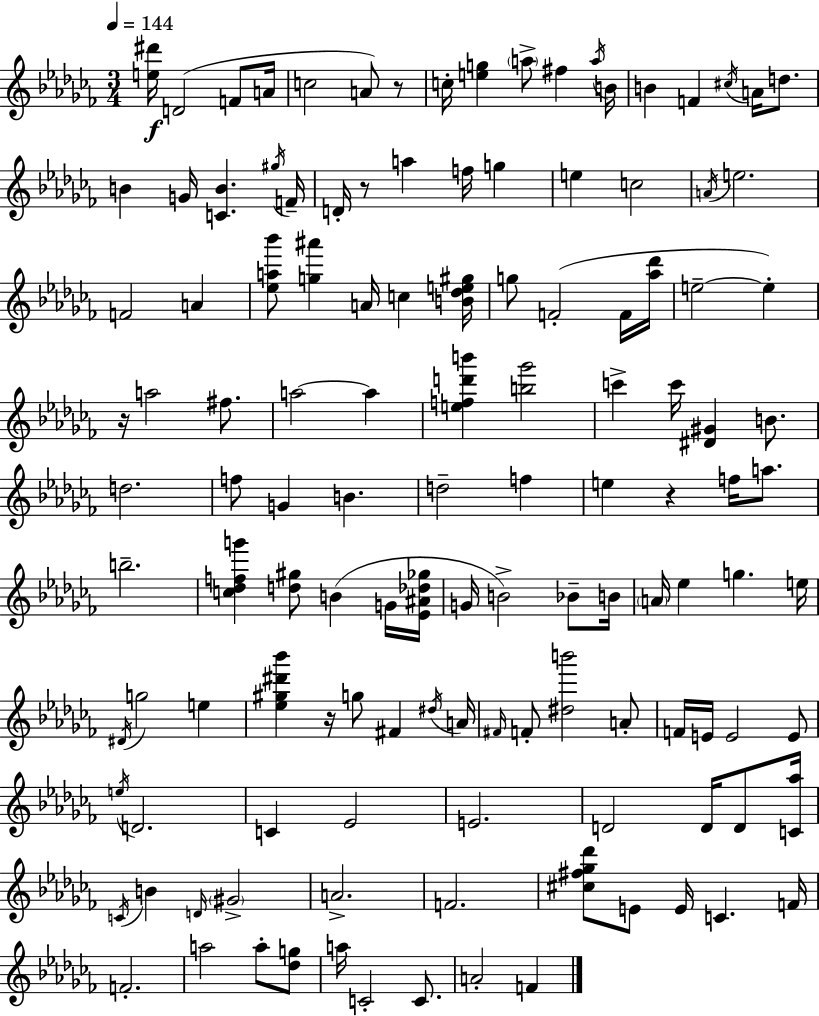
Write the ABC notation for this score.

X:1
T:
M:3/4
L:1/8
Q:1/4=144
K:Abm
!f![=e^d']/2 (=D4 =F =A/2 | =c4 =A) z | .=c/2 [=e=g]2 !accent!=a ^f2 {/=a/2} =B/2 | =B2 =F2 {/^c/2} =A/2 =d3/2 |
=B2 =G/2 [=C=B]3 {/^g/2} !tenuto!=F/2 | .=D/2 z =a2 =f/2 =g2 | =e2 =c4 | {/=A/2} =e6 |
=F4 =A2 | [e=ab'] [=g^a']2 =A/2 =c2 [=Bd=e^g]/2 | =g (.=F4 =F/2 [ad']/2 | !tenuto!=e4- .=e2) |
z/2 =a4 ^f3/2 | =a4- =a2 | [=e=f=d'=b']2 [=bg']4 | !accent!=c'2 =c'/2 [^D^G]2 =B3/2 |
=d6 | =f =G2 =B3 | !tenuto!=d4 =f2 | =e2 z2 =f/2 =a3/2 |
!tenuto!=b6 | [=cd=f=g']2 [=d^g] (=B2 =G/2 [E^A_d_g]/2 | =G/2 !accent!=B4) !tenuto!_B =B/2 | =A/2 e2 =g3 =e/2 |
{/^D/2} =g4 =e2 | [e^g^d'b']2 z/2 =g ^F2 {/^d/2} =A/2 | {^F/2} .=F [^d=b']4 .=A | =F/2 =E/2 =E4 =E |
{/=e/2} =D6 | =C2 E4 | =E6 | =D4 =D/2 =D [=Ca]/2 |
{/=C/2} =B2 {=D/2} !accent!^G4 | !accent!=A6 | =F6 | [^c^fgd'] =E =E/2 =C3 =F/2 |
.=F6 | =a4 .=a [d=g] | =a/2 .=C4 =C3/2 | .=A4 =F2 |]